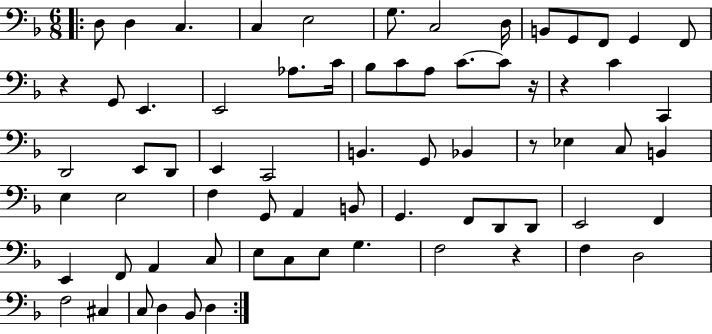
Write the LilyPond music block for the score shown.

{
  \clef bass
  \numericTimeSignature
  \time 6/8
  \key f \major
  \repeat volta 2 { \bar ".|:" d8 d4 c4. | c4 e2 | g8. c2 d16 | b,8 g,8 f,8 g,4 f,8 | \break r4 g,8 e,4. | e,2 aes8. c'16 | bes8 c'8 a8 c'8.~ c'8 r16 | r4 c'4 c,4 | \break d,2 e,8 d,8 | e,4 c,2 | b,4. g,8 bes,4 | r8 ees4 c8 b,4 | \break e4 e2 | f4 g,8 a,4 b,8 | g,4. f,8 d,8 d,8 | e,2 f,4 | \break e,4 f,8 a,4 c8 | e8 c8 e8 g4. | f2 r4 | f4 d2 | \break f2 cis4 | c8 d4 bes,8 d4 | }
}